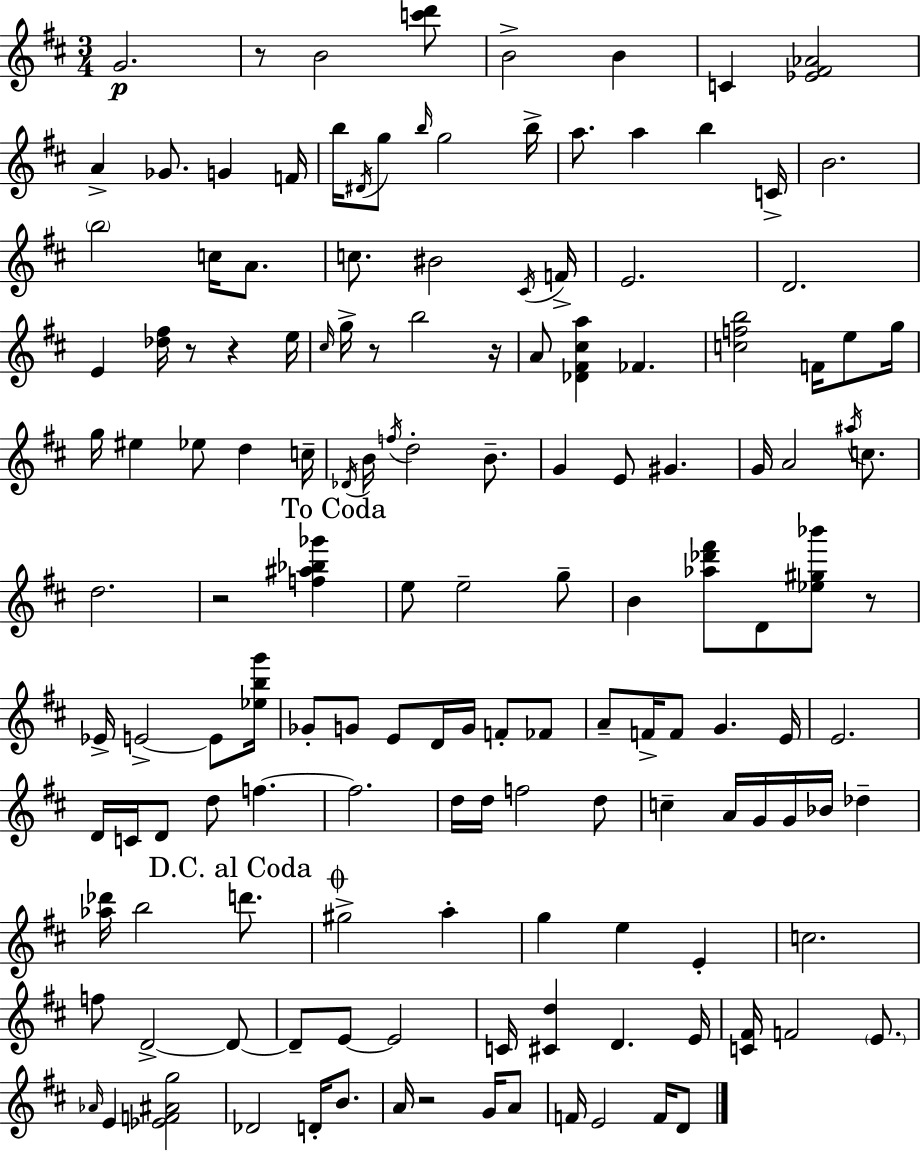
X:1
T:
M:3/4
L:1/8
K:D
!p!G6 | z B4 [=c'd'] | !accent!B4 B2 | =C2 [_EF_A]4 |
!accent!A2 _G3/2 =G2 =F/2 | b/2 {/^D/2} g {b/2} g4 !accent!b/2 | a3/2 a2 b2 !accent!=C/2 | B6 |
b4 =c/2 A3/2 | =c3/2 ^B4 {/^C/2} !accent!=F/2 | E6 | D6 |
E2 [_df]/2 z z2 e/2 | {c/2} !accent!g/2 z b4 z/2 | A [_DFca]2 _F3 | [=c=fb]4 =F/2 e g/2 |
g/2 ^e2 _e d2 !tenuto!=c/2 | {/_D/2} B/2 {/=f/2} .=d4 !tenuto!B3/2 | G2 E ^G3 | G/2 A4 {/^a/2} =c3/2 |
d6 | z4 [=f^a_b_g']2 "^To Coda"| e !tenuto!e4 !tenuto!g | B2 [_a_d'f'] =D [_e^g_b'] z |
!accent!_E/2 !accent!=E4- =E [_ebg']/2 | ._G =G E D/2 =G/2 .=F _F | !tenuto!A !accent!=F/2 =F G3 E/2 | E6 |
D/2 =C/2 D d =f3- | =f6 | d/2 d/2 =f4 d | !tenuto!=c2 A/2 G/2 G/2 _B/2 !tenuto!_d2 |
[_a_d']/2 b4 =d'3/2 "^D.C. al Coda"| !coda!!accent!^g4 .a2 | g2 e2 .E2 | =c6 |
=f !accent!D4- D- | !tenuto!D E- E4 | =C/2 [^Cd]2 D3 E/2 | [=CF]/2 =F4 E3/2 |
{_A/2} E2 [_E=F^Ag]4 | _D4 .=D/2 B3/2 | A/2 z4 G/2 A | =F/2 E4 =F/2 D |]